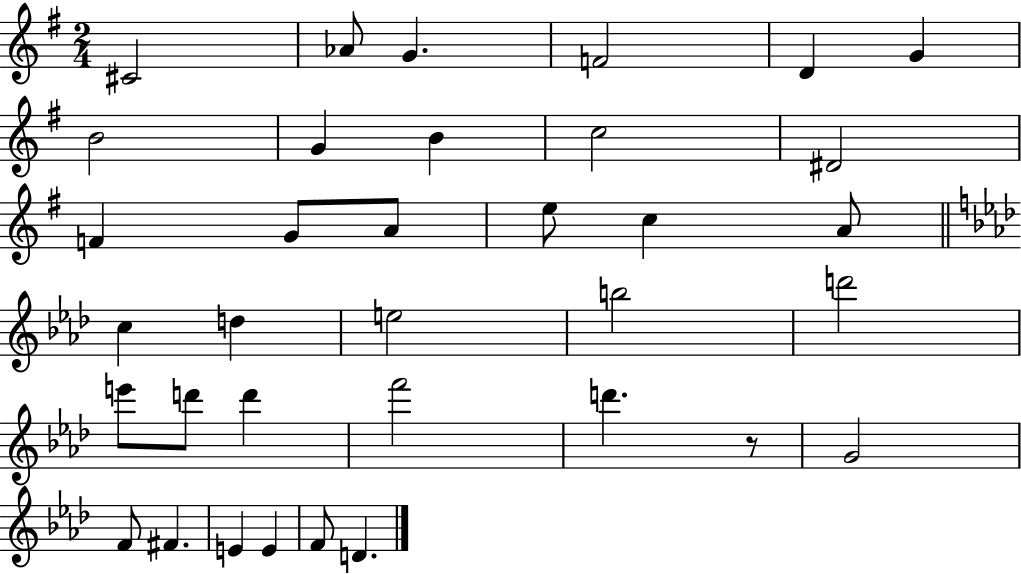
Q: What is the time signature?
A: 2/4